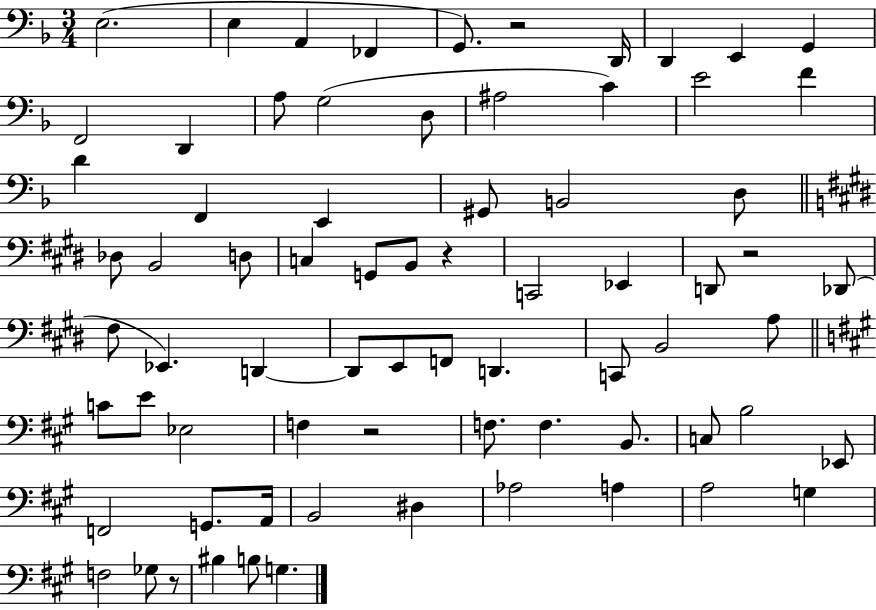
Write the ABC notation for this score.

X:1
T:
M:3/4
L:1/8
K:F clef=bass
(E,6 | E,2 A,,2 _F,,2 | G,,3/2) z4 D,,/2 | D,,2 E,,2 G,,2 |
F,,4 D,,2 | A, (G,4 D, | ^A,4 C2) | E4 F2 |
D2 F,,2 E,,2 | ^G,, =B,,4 D, ||
K:E clef=bass
_D, B,,4 =D, | =C,2 =G,, B,, z2 | =C,,4 _E,,2 | =D,, z4 (_D,, |
F, _E,,3) =D,,2- | =D,, E,, =F,, =D,,3 | =C,, B,,4 A, ||
K:A clef=bass
=C E _E,4 | =F,2 z4 | =F,3/2 =F,3 B,,3/2 | =C, B,4 _E,, |
=F,,4 =G,,3/2 A,,/2 | B,,4 ^D,2 | _A,4 =A,2 | A,4 =G,2 |
=F,4 _G, z | ^B,2 =B, =G,3 |]